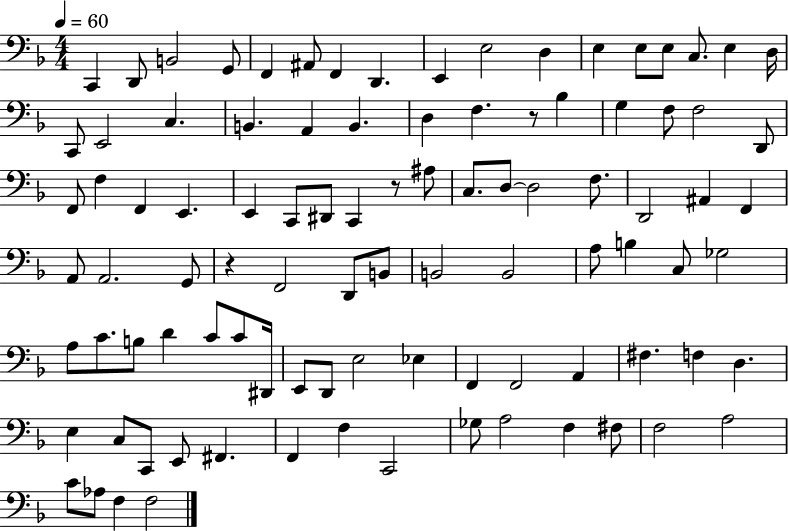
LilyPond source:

{
  \clef bass
  \numericTimeSignature
  \time 4/4
  \key f \major
  \tempo 4 = 60
  c,4 d,8 b,2 g,8 | f,4 ais,8 f,4 d,4. | e,4 e2 d4 | e4 e8 e8 c8. e4 d16 | \break c,8 e,2 c4. | b,4. a,4 b,4. | d4 f4. r8 bes4 | g4 f8 f2 d,8 | \break f,8 f4 f,4 e,4. | e,4 c,8 dis,8 c,4 r8 ais8 | c8. d8~ d2 f8. | d,2 ais,4 f,4 | \break a,8 a,2. g,8 | r4 f,2 d,8 b,8 | b,2 b,2 | a8 b4 c8 ges2 | \break a8 c'8. b8 d'4 c'8 c'8 dis,16 | e,8 d,8 e2 ees4 | f,4 f,2 a,4 | fis4. f4 d4. | \break e4 c8 c,8 e,8 fis,4. | f,4 f4 c,2 | ges8 a2 f4 fis8 | f2 a2 | \break c'8 aes8 f4 f2 | \bar "|."
}